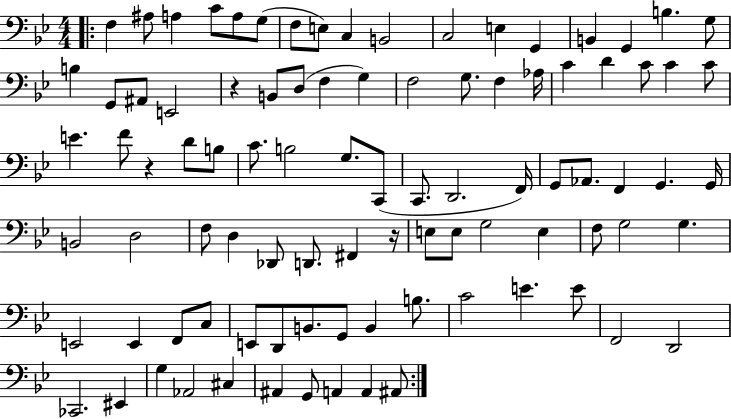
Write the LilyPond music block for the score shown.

{
  \clef bass
  \numericTimeSignature
  \time 4/4
  \key bes \major
  \repeat volta 2 { \bar ".|:" f4 ais8 a4 c'8 a8 g8( | f8 e8) c4 b,2 | c2 e4 g,4 | b,4 g,4 b4. g8 | \break b4 g,8 ais,8 e,2 | r4 b,8 d8( f4 g4) | f2 g8. f4 aes16 | c'4 d'4 c'8 c'4 c'8 | \break e'4. f'8 r4 d'8 b8 | c'8. b2 g8. c,8( | c,8. d,2. f,16) | g,8 aes,8. f,4 g,4. g,16 | \break b,2 d2 | f8 d4 des,8 d,8. fis,4 r16 | e8 e8 g2 e4 | f8 g2 g4. | \break e,2 e,4 f,8 c8 | e,8 d,8 b,8. g,8 b,4 b8. | c'2 e'4. e'8 | f,2 d,2 | \break ces,2. eis,4 | g4 aes,2 cis4 | ais,4 g,8 a,4 a,4 ais,8 | }
}